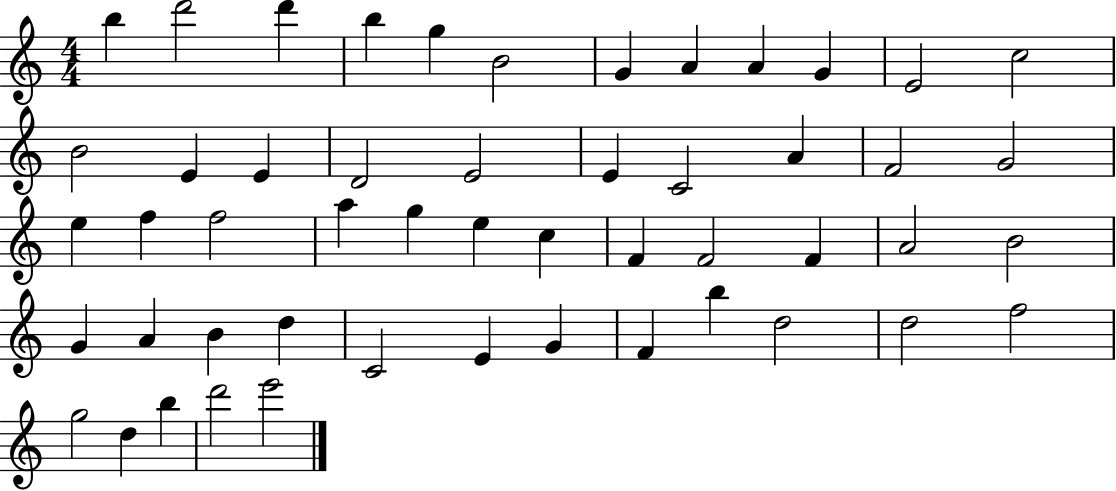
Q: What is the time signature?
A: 4/4